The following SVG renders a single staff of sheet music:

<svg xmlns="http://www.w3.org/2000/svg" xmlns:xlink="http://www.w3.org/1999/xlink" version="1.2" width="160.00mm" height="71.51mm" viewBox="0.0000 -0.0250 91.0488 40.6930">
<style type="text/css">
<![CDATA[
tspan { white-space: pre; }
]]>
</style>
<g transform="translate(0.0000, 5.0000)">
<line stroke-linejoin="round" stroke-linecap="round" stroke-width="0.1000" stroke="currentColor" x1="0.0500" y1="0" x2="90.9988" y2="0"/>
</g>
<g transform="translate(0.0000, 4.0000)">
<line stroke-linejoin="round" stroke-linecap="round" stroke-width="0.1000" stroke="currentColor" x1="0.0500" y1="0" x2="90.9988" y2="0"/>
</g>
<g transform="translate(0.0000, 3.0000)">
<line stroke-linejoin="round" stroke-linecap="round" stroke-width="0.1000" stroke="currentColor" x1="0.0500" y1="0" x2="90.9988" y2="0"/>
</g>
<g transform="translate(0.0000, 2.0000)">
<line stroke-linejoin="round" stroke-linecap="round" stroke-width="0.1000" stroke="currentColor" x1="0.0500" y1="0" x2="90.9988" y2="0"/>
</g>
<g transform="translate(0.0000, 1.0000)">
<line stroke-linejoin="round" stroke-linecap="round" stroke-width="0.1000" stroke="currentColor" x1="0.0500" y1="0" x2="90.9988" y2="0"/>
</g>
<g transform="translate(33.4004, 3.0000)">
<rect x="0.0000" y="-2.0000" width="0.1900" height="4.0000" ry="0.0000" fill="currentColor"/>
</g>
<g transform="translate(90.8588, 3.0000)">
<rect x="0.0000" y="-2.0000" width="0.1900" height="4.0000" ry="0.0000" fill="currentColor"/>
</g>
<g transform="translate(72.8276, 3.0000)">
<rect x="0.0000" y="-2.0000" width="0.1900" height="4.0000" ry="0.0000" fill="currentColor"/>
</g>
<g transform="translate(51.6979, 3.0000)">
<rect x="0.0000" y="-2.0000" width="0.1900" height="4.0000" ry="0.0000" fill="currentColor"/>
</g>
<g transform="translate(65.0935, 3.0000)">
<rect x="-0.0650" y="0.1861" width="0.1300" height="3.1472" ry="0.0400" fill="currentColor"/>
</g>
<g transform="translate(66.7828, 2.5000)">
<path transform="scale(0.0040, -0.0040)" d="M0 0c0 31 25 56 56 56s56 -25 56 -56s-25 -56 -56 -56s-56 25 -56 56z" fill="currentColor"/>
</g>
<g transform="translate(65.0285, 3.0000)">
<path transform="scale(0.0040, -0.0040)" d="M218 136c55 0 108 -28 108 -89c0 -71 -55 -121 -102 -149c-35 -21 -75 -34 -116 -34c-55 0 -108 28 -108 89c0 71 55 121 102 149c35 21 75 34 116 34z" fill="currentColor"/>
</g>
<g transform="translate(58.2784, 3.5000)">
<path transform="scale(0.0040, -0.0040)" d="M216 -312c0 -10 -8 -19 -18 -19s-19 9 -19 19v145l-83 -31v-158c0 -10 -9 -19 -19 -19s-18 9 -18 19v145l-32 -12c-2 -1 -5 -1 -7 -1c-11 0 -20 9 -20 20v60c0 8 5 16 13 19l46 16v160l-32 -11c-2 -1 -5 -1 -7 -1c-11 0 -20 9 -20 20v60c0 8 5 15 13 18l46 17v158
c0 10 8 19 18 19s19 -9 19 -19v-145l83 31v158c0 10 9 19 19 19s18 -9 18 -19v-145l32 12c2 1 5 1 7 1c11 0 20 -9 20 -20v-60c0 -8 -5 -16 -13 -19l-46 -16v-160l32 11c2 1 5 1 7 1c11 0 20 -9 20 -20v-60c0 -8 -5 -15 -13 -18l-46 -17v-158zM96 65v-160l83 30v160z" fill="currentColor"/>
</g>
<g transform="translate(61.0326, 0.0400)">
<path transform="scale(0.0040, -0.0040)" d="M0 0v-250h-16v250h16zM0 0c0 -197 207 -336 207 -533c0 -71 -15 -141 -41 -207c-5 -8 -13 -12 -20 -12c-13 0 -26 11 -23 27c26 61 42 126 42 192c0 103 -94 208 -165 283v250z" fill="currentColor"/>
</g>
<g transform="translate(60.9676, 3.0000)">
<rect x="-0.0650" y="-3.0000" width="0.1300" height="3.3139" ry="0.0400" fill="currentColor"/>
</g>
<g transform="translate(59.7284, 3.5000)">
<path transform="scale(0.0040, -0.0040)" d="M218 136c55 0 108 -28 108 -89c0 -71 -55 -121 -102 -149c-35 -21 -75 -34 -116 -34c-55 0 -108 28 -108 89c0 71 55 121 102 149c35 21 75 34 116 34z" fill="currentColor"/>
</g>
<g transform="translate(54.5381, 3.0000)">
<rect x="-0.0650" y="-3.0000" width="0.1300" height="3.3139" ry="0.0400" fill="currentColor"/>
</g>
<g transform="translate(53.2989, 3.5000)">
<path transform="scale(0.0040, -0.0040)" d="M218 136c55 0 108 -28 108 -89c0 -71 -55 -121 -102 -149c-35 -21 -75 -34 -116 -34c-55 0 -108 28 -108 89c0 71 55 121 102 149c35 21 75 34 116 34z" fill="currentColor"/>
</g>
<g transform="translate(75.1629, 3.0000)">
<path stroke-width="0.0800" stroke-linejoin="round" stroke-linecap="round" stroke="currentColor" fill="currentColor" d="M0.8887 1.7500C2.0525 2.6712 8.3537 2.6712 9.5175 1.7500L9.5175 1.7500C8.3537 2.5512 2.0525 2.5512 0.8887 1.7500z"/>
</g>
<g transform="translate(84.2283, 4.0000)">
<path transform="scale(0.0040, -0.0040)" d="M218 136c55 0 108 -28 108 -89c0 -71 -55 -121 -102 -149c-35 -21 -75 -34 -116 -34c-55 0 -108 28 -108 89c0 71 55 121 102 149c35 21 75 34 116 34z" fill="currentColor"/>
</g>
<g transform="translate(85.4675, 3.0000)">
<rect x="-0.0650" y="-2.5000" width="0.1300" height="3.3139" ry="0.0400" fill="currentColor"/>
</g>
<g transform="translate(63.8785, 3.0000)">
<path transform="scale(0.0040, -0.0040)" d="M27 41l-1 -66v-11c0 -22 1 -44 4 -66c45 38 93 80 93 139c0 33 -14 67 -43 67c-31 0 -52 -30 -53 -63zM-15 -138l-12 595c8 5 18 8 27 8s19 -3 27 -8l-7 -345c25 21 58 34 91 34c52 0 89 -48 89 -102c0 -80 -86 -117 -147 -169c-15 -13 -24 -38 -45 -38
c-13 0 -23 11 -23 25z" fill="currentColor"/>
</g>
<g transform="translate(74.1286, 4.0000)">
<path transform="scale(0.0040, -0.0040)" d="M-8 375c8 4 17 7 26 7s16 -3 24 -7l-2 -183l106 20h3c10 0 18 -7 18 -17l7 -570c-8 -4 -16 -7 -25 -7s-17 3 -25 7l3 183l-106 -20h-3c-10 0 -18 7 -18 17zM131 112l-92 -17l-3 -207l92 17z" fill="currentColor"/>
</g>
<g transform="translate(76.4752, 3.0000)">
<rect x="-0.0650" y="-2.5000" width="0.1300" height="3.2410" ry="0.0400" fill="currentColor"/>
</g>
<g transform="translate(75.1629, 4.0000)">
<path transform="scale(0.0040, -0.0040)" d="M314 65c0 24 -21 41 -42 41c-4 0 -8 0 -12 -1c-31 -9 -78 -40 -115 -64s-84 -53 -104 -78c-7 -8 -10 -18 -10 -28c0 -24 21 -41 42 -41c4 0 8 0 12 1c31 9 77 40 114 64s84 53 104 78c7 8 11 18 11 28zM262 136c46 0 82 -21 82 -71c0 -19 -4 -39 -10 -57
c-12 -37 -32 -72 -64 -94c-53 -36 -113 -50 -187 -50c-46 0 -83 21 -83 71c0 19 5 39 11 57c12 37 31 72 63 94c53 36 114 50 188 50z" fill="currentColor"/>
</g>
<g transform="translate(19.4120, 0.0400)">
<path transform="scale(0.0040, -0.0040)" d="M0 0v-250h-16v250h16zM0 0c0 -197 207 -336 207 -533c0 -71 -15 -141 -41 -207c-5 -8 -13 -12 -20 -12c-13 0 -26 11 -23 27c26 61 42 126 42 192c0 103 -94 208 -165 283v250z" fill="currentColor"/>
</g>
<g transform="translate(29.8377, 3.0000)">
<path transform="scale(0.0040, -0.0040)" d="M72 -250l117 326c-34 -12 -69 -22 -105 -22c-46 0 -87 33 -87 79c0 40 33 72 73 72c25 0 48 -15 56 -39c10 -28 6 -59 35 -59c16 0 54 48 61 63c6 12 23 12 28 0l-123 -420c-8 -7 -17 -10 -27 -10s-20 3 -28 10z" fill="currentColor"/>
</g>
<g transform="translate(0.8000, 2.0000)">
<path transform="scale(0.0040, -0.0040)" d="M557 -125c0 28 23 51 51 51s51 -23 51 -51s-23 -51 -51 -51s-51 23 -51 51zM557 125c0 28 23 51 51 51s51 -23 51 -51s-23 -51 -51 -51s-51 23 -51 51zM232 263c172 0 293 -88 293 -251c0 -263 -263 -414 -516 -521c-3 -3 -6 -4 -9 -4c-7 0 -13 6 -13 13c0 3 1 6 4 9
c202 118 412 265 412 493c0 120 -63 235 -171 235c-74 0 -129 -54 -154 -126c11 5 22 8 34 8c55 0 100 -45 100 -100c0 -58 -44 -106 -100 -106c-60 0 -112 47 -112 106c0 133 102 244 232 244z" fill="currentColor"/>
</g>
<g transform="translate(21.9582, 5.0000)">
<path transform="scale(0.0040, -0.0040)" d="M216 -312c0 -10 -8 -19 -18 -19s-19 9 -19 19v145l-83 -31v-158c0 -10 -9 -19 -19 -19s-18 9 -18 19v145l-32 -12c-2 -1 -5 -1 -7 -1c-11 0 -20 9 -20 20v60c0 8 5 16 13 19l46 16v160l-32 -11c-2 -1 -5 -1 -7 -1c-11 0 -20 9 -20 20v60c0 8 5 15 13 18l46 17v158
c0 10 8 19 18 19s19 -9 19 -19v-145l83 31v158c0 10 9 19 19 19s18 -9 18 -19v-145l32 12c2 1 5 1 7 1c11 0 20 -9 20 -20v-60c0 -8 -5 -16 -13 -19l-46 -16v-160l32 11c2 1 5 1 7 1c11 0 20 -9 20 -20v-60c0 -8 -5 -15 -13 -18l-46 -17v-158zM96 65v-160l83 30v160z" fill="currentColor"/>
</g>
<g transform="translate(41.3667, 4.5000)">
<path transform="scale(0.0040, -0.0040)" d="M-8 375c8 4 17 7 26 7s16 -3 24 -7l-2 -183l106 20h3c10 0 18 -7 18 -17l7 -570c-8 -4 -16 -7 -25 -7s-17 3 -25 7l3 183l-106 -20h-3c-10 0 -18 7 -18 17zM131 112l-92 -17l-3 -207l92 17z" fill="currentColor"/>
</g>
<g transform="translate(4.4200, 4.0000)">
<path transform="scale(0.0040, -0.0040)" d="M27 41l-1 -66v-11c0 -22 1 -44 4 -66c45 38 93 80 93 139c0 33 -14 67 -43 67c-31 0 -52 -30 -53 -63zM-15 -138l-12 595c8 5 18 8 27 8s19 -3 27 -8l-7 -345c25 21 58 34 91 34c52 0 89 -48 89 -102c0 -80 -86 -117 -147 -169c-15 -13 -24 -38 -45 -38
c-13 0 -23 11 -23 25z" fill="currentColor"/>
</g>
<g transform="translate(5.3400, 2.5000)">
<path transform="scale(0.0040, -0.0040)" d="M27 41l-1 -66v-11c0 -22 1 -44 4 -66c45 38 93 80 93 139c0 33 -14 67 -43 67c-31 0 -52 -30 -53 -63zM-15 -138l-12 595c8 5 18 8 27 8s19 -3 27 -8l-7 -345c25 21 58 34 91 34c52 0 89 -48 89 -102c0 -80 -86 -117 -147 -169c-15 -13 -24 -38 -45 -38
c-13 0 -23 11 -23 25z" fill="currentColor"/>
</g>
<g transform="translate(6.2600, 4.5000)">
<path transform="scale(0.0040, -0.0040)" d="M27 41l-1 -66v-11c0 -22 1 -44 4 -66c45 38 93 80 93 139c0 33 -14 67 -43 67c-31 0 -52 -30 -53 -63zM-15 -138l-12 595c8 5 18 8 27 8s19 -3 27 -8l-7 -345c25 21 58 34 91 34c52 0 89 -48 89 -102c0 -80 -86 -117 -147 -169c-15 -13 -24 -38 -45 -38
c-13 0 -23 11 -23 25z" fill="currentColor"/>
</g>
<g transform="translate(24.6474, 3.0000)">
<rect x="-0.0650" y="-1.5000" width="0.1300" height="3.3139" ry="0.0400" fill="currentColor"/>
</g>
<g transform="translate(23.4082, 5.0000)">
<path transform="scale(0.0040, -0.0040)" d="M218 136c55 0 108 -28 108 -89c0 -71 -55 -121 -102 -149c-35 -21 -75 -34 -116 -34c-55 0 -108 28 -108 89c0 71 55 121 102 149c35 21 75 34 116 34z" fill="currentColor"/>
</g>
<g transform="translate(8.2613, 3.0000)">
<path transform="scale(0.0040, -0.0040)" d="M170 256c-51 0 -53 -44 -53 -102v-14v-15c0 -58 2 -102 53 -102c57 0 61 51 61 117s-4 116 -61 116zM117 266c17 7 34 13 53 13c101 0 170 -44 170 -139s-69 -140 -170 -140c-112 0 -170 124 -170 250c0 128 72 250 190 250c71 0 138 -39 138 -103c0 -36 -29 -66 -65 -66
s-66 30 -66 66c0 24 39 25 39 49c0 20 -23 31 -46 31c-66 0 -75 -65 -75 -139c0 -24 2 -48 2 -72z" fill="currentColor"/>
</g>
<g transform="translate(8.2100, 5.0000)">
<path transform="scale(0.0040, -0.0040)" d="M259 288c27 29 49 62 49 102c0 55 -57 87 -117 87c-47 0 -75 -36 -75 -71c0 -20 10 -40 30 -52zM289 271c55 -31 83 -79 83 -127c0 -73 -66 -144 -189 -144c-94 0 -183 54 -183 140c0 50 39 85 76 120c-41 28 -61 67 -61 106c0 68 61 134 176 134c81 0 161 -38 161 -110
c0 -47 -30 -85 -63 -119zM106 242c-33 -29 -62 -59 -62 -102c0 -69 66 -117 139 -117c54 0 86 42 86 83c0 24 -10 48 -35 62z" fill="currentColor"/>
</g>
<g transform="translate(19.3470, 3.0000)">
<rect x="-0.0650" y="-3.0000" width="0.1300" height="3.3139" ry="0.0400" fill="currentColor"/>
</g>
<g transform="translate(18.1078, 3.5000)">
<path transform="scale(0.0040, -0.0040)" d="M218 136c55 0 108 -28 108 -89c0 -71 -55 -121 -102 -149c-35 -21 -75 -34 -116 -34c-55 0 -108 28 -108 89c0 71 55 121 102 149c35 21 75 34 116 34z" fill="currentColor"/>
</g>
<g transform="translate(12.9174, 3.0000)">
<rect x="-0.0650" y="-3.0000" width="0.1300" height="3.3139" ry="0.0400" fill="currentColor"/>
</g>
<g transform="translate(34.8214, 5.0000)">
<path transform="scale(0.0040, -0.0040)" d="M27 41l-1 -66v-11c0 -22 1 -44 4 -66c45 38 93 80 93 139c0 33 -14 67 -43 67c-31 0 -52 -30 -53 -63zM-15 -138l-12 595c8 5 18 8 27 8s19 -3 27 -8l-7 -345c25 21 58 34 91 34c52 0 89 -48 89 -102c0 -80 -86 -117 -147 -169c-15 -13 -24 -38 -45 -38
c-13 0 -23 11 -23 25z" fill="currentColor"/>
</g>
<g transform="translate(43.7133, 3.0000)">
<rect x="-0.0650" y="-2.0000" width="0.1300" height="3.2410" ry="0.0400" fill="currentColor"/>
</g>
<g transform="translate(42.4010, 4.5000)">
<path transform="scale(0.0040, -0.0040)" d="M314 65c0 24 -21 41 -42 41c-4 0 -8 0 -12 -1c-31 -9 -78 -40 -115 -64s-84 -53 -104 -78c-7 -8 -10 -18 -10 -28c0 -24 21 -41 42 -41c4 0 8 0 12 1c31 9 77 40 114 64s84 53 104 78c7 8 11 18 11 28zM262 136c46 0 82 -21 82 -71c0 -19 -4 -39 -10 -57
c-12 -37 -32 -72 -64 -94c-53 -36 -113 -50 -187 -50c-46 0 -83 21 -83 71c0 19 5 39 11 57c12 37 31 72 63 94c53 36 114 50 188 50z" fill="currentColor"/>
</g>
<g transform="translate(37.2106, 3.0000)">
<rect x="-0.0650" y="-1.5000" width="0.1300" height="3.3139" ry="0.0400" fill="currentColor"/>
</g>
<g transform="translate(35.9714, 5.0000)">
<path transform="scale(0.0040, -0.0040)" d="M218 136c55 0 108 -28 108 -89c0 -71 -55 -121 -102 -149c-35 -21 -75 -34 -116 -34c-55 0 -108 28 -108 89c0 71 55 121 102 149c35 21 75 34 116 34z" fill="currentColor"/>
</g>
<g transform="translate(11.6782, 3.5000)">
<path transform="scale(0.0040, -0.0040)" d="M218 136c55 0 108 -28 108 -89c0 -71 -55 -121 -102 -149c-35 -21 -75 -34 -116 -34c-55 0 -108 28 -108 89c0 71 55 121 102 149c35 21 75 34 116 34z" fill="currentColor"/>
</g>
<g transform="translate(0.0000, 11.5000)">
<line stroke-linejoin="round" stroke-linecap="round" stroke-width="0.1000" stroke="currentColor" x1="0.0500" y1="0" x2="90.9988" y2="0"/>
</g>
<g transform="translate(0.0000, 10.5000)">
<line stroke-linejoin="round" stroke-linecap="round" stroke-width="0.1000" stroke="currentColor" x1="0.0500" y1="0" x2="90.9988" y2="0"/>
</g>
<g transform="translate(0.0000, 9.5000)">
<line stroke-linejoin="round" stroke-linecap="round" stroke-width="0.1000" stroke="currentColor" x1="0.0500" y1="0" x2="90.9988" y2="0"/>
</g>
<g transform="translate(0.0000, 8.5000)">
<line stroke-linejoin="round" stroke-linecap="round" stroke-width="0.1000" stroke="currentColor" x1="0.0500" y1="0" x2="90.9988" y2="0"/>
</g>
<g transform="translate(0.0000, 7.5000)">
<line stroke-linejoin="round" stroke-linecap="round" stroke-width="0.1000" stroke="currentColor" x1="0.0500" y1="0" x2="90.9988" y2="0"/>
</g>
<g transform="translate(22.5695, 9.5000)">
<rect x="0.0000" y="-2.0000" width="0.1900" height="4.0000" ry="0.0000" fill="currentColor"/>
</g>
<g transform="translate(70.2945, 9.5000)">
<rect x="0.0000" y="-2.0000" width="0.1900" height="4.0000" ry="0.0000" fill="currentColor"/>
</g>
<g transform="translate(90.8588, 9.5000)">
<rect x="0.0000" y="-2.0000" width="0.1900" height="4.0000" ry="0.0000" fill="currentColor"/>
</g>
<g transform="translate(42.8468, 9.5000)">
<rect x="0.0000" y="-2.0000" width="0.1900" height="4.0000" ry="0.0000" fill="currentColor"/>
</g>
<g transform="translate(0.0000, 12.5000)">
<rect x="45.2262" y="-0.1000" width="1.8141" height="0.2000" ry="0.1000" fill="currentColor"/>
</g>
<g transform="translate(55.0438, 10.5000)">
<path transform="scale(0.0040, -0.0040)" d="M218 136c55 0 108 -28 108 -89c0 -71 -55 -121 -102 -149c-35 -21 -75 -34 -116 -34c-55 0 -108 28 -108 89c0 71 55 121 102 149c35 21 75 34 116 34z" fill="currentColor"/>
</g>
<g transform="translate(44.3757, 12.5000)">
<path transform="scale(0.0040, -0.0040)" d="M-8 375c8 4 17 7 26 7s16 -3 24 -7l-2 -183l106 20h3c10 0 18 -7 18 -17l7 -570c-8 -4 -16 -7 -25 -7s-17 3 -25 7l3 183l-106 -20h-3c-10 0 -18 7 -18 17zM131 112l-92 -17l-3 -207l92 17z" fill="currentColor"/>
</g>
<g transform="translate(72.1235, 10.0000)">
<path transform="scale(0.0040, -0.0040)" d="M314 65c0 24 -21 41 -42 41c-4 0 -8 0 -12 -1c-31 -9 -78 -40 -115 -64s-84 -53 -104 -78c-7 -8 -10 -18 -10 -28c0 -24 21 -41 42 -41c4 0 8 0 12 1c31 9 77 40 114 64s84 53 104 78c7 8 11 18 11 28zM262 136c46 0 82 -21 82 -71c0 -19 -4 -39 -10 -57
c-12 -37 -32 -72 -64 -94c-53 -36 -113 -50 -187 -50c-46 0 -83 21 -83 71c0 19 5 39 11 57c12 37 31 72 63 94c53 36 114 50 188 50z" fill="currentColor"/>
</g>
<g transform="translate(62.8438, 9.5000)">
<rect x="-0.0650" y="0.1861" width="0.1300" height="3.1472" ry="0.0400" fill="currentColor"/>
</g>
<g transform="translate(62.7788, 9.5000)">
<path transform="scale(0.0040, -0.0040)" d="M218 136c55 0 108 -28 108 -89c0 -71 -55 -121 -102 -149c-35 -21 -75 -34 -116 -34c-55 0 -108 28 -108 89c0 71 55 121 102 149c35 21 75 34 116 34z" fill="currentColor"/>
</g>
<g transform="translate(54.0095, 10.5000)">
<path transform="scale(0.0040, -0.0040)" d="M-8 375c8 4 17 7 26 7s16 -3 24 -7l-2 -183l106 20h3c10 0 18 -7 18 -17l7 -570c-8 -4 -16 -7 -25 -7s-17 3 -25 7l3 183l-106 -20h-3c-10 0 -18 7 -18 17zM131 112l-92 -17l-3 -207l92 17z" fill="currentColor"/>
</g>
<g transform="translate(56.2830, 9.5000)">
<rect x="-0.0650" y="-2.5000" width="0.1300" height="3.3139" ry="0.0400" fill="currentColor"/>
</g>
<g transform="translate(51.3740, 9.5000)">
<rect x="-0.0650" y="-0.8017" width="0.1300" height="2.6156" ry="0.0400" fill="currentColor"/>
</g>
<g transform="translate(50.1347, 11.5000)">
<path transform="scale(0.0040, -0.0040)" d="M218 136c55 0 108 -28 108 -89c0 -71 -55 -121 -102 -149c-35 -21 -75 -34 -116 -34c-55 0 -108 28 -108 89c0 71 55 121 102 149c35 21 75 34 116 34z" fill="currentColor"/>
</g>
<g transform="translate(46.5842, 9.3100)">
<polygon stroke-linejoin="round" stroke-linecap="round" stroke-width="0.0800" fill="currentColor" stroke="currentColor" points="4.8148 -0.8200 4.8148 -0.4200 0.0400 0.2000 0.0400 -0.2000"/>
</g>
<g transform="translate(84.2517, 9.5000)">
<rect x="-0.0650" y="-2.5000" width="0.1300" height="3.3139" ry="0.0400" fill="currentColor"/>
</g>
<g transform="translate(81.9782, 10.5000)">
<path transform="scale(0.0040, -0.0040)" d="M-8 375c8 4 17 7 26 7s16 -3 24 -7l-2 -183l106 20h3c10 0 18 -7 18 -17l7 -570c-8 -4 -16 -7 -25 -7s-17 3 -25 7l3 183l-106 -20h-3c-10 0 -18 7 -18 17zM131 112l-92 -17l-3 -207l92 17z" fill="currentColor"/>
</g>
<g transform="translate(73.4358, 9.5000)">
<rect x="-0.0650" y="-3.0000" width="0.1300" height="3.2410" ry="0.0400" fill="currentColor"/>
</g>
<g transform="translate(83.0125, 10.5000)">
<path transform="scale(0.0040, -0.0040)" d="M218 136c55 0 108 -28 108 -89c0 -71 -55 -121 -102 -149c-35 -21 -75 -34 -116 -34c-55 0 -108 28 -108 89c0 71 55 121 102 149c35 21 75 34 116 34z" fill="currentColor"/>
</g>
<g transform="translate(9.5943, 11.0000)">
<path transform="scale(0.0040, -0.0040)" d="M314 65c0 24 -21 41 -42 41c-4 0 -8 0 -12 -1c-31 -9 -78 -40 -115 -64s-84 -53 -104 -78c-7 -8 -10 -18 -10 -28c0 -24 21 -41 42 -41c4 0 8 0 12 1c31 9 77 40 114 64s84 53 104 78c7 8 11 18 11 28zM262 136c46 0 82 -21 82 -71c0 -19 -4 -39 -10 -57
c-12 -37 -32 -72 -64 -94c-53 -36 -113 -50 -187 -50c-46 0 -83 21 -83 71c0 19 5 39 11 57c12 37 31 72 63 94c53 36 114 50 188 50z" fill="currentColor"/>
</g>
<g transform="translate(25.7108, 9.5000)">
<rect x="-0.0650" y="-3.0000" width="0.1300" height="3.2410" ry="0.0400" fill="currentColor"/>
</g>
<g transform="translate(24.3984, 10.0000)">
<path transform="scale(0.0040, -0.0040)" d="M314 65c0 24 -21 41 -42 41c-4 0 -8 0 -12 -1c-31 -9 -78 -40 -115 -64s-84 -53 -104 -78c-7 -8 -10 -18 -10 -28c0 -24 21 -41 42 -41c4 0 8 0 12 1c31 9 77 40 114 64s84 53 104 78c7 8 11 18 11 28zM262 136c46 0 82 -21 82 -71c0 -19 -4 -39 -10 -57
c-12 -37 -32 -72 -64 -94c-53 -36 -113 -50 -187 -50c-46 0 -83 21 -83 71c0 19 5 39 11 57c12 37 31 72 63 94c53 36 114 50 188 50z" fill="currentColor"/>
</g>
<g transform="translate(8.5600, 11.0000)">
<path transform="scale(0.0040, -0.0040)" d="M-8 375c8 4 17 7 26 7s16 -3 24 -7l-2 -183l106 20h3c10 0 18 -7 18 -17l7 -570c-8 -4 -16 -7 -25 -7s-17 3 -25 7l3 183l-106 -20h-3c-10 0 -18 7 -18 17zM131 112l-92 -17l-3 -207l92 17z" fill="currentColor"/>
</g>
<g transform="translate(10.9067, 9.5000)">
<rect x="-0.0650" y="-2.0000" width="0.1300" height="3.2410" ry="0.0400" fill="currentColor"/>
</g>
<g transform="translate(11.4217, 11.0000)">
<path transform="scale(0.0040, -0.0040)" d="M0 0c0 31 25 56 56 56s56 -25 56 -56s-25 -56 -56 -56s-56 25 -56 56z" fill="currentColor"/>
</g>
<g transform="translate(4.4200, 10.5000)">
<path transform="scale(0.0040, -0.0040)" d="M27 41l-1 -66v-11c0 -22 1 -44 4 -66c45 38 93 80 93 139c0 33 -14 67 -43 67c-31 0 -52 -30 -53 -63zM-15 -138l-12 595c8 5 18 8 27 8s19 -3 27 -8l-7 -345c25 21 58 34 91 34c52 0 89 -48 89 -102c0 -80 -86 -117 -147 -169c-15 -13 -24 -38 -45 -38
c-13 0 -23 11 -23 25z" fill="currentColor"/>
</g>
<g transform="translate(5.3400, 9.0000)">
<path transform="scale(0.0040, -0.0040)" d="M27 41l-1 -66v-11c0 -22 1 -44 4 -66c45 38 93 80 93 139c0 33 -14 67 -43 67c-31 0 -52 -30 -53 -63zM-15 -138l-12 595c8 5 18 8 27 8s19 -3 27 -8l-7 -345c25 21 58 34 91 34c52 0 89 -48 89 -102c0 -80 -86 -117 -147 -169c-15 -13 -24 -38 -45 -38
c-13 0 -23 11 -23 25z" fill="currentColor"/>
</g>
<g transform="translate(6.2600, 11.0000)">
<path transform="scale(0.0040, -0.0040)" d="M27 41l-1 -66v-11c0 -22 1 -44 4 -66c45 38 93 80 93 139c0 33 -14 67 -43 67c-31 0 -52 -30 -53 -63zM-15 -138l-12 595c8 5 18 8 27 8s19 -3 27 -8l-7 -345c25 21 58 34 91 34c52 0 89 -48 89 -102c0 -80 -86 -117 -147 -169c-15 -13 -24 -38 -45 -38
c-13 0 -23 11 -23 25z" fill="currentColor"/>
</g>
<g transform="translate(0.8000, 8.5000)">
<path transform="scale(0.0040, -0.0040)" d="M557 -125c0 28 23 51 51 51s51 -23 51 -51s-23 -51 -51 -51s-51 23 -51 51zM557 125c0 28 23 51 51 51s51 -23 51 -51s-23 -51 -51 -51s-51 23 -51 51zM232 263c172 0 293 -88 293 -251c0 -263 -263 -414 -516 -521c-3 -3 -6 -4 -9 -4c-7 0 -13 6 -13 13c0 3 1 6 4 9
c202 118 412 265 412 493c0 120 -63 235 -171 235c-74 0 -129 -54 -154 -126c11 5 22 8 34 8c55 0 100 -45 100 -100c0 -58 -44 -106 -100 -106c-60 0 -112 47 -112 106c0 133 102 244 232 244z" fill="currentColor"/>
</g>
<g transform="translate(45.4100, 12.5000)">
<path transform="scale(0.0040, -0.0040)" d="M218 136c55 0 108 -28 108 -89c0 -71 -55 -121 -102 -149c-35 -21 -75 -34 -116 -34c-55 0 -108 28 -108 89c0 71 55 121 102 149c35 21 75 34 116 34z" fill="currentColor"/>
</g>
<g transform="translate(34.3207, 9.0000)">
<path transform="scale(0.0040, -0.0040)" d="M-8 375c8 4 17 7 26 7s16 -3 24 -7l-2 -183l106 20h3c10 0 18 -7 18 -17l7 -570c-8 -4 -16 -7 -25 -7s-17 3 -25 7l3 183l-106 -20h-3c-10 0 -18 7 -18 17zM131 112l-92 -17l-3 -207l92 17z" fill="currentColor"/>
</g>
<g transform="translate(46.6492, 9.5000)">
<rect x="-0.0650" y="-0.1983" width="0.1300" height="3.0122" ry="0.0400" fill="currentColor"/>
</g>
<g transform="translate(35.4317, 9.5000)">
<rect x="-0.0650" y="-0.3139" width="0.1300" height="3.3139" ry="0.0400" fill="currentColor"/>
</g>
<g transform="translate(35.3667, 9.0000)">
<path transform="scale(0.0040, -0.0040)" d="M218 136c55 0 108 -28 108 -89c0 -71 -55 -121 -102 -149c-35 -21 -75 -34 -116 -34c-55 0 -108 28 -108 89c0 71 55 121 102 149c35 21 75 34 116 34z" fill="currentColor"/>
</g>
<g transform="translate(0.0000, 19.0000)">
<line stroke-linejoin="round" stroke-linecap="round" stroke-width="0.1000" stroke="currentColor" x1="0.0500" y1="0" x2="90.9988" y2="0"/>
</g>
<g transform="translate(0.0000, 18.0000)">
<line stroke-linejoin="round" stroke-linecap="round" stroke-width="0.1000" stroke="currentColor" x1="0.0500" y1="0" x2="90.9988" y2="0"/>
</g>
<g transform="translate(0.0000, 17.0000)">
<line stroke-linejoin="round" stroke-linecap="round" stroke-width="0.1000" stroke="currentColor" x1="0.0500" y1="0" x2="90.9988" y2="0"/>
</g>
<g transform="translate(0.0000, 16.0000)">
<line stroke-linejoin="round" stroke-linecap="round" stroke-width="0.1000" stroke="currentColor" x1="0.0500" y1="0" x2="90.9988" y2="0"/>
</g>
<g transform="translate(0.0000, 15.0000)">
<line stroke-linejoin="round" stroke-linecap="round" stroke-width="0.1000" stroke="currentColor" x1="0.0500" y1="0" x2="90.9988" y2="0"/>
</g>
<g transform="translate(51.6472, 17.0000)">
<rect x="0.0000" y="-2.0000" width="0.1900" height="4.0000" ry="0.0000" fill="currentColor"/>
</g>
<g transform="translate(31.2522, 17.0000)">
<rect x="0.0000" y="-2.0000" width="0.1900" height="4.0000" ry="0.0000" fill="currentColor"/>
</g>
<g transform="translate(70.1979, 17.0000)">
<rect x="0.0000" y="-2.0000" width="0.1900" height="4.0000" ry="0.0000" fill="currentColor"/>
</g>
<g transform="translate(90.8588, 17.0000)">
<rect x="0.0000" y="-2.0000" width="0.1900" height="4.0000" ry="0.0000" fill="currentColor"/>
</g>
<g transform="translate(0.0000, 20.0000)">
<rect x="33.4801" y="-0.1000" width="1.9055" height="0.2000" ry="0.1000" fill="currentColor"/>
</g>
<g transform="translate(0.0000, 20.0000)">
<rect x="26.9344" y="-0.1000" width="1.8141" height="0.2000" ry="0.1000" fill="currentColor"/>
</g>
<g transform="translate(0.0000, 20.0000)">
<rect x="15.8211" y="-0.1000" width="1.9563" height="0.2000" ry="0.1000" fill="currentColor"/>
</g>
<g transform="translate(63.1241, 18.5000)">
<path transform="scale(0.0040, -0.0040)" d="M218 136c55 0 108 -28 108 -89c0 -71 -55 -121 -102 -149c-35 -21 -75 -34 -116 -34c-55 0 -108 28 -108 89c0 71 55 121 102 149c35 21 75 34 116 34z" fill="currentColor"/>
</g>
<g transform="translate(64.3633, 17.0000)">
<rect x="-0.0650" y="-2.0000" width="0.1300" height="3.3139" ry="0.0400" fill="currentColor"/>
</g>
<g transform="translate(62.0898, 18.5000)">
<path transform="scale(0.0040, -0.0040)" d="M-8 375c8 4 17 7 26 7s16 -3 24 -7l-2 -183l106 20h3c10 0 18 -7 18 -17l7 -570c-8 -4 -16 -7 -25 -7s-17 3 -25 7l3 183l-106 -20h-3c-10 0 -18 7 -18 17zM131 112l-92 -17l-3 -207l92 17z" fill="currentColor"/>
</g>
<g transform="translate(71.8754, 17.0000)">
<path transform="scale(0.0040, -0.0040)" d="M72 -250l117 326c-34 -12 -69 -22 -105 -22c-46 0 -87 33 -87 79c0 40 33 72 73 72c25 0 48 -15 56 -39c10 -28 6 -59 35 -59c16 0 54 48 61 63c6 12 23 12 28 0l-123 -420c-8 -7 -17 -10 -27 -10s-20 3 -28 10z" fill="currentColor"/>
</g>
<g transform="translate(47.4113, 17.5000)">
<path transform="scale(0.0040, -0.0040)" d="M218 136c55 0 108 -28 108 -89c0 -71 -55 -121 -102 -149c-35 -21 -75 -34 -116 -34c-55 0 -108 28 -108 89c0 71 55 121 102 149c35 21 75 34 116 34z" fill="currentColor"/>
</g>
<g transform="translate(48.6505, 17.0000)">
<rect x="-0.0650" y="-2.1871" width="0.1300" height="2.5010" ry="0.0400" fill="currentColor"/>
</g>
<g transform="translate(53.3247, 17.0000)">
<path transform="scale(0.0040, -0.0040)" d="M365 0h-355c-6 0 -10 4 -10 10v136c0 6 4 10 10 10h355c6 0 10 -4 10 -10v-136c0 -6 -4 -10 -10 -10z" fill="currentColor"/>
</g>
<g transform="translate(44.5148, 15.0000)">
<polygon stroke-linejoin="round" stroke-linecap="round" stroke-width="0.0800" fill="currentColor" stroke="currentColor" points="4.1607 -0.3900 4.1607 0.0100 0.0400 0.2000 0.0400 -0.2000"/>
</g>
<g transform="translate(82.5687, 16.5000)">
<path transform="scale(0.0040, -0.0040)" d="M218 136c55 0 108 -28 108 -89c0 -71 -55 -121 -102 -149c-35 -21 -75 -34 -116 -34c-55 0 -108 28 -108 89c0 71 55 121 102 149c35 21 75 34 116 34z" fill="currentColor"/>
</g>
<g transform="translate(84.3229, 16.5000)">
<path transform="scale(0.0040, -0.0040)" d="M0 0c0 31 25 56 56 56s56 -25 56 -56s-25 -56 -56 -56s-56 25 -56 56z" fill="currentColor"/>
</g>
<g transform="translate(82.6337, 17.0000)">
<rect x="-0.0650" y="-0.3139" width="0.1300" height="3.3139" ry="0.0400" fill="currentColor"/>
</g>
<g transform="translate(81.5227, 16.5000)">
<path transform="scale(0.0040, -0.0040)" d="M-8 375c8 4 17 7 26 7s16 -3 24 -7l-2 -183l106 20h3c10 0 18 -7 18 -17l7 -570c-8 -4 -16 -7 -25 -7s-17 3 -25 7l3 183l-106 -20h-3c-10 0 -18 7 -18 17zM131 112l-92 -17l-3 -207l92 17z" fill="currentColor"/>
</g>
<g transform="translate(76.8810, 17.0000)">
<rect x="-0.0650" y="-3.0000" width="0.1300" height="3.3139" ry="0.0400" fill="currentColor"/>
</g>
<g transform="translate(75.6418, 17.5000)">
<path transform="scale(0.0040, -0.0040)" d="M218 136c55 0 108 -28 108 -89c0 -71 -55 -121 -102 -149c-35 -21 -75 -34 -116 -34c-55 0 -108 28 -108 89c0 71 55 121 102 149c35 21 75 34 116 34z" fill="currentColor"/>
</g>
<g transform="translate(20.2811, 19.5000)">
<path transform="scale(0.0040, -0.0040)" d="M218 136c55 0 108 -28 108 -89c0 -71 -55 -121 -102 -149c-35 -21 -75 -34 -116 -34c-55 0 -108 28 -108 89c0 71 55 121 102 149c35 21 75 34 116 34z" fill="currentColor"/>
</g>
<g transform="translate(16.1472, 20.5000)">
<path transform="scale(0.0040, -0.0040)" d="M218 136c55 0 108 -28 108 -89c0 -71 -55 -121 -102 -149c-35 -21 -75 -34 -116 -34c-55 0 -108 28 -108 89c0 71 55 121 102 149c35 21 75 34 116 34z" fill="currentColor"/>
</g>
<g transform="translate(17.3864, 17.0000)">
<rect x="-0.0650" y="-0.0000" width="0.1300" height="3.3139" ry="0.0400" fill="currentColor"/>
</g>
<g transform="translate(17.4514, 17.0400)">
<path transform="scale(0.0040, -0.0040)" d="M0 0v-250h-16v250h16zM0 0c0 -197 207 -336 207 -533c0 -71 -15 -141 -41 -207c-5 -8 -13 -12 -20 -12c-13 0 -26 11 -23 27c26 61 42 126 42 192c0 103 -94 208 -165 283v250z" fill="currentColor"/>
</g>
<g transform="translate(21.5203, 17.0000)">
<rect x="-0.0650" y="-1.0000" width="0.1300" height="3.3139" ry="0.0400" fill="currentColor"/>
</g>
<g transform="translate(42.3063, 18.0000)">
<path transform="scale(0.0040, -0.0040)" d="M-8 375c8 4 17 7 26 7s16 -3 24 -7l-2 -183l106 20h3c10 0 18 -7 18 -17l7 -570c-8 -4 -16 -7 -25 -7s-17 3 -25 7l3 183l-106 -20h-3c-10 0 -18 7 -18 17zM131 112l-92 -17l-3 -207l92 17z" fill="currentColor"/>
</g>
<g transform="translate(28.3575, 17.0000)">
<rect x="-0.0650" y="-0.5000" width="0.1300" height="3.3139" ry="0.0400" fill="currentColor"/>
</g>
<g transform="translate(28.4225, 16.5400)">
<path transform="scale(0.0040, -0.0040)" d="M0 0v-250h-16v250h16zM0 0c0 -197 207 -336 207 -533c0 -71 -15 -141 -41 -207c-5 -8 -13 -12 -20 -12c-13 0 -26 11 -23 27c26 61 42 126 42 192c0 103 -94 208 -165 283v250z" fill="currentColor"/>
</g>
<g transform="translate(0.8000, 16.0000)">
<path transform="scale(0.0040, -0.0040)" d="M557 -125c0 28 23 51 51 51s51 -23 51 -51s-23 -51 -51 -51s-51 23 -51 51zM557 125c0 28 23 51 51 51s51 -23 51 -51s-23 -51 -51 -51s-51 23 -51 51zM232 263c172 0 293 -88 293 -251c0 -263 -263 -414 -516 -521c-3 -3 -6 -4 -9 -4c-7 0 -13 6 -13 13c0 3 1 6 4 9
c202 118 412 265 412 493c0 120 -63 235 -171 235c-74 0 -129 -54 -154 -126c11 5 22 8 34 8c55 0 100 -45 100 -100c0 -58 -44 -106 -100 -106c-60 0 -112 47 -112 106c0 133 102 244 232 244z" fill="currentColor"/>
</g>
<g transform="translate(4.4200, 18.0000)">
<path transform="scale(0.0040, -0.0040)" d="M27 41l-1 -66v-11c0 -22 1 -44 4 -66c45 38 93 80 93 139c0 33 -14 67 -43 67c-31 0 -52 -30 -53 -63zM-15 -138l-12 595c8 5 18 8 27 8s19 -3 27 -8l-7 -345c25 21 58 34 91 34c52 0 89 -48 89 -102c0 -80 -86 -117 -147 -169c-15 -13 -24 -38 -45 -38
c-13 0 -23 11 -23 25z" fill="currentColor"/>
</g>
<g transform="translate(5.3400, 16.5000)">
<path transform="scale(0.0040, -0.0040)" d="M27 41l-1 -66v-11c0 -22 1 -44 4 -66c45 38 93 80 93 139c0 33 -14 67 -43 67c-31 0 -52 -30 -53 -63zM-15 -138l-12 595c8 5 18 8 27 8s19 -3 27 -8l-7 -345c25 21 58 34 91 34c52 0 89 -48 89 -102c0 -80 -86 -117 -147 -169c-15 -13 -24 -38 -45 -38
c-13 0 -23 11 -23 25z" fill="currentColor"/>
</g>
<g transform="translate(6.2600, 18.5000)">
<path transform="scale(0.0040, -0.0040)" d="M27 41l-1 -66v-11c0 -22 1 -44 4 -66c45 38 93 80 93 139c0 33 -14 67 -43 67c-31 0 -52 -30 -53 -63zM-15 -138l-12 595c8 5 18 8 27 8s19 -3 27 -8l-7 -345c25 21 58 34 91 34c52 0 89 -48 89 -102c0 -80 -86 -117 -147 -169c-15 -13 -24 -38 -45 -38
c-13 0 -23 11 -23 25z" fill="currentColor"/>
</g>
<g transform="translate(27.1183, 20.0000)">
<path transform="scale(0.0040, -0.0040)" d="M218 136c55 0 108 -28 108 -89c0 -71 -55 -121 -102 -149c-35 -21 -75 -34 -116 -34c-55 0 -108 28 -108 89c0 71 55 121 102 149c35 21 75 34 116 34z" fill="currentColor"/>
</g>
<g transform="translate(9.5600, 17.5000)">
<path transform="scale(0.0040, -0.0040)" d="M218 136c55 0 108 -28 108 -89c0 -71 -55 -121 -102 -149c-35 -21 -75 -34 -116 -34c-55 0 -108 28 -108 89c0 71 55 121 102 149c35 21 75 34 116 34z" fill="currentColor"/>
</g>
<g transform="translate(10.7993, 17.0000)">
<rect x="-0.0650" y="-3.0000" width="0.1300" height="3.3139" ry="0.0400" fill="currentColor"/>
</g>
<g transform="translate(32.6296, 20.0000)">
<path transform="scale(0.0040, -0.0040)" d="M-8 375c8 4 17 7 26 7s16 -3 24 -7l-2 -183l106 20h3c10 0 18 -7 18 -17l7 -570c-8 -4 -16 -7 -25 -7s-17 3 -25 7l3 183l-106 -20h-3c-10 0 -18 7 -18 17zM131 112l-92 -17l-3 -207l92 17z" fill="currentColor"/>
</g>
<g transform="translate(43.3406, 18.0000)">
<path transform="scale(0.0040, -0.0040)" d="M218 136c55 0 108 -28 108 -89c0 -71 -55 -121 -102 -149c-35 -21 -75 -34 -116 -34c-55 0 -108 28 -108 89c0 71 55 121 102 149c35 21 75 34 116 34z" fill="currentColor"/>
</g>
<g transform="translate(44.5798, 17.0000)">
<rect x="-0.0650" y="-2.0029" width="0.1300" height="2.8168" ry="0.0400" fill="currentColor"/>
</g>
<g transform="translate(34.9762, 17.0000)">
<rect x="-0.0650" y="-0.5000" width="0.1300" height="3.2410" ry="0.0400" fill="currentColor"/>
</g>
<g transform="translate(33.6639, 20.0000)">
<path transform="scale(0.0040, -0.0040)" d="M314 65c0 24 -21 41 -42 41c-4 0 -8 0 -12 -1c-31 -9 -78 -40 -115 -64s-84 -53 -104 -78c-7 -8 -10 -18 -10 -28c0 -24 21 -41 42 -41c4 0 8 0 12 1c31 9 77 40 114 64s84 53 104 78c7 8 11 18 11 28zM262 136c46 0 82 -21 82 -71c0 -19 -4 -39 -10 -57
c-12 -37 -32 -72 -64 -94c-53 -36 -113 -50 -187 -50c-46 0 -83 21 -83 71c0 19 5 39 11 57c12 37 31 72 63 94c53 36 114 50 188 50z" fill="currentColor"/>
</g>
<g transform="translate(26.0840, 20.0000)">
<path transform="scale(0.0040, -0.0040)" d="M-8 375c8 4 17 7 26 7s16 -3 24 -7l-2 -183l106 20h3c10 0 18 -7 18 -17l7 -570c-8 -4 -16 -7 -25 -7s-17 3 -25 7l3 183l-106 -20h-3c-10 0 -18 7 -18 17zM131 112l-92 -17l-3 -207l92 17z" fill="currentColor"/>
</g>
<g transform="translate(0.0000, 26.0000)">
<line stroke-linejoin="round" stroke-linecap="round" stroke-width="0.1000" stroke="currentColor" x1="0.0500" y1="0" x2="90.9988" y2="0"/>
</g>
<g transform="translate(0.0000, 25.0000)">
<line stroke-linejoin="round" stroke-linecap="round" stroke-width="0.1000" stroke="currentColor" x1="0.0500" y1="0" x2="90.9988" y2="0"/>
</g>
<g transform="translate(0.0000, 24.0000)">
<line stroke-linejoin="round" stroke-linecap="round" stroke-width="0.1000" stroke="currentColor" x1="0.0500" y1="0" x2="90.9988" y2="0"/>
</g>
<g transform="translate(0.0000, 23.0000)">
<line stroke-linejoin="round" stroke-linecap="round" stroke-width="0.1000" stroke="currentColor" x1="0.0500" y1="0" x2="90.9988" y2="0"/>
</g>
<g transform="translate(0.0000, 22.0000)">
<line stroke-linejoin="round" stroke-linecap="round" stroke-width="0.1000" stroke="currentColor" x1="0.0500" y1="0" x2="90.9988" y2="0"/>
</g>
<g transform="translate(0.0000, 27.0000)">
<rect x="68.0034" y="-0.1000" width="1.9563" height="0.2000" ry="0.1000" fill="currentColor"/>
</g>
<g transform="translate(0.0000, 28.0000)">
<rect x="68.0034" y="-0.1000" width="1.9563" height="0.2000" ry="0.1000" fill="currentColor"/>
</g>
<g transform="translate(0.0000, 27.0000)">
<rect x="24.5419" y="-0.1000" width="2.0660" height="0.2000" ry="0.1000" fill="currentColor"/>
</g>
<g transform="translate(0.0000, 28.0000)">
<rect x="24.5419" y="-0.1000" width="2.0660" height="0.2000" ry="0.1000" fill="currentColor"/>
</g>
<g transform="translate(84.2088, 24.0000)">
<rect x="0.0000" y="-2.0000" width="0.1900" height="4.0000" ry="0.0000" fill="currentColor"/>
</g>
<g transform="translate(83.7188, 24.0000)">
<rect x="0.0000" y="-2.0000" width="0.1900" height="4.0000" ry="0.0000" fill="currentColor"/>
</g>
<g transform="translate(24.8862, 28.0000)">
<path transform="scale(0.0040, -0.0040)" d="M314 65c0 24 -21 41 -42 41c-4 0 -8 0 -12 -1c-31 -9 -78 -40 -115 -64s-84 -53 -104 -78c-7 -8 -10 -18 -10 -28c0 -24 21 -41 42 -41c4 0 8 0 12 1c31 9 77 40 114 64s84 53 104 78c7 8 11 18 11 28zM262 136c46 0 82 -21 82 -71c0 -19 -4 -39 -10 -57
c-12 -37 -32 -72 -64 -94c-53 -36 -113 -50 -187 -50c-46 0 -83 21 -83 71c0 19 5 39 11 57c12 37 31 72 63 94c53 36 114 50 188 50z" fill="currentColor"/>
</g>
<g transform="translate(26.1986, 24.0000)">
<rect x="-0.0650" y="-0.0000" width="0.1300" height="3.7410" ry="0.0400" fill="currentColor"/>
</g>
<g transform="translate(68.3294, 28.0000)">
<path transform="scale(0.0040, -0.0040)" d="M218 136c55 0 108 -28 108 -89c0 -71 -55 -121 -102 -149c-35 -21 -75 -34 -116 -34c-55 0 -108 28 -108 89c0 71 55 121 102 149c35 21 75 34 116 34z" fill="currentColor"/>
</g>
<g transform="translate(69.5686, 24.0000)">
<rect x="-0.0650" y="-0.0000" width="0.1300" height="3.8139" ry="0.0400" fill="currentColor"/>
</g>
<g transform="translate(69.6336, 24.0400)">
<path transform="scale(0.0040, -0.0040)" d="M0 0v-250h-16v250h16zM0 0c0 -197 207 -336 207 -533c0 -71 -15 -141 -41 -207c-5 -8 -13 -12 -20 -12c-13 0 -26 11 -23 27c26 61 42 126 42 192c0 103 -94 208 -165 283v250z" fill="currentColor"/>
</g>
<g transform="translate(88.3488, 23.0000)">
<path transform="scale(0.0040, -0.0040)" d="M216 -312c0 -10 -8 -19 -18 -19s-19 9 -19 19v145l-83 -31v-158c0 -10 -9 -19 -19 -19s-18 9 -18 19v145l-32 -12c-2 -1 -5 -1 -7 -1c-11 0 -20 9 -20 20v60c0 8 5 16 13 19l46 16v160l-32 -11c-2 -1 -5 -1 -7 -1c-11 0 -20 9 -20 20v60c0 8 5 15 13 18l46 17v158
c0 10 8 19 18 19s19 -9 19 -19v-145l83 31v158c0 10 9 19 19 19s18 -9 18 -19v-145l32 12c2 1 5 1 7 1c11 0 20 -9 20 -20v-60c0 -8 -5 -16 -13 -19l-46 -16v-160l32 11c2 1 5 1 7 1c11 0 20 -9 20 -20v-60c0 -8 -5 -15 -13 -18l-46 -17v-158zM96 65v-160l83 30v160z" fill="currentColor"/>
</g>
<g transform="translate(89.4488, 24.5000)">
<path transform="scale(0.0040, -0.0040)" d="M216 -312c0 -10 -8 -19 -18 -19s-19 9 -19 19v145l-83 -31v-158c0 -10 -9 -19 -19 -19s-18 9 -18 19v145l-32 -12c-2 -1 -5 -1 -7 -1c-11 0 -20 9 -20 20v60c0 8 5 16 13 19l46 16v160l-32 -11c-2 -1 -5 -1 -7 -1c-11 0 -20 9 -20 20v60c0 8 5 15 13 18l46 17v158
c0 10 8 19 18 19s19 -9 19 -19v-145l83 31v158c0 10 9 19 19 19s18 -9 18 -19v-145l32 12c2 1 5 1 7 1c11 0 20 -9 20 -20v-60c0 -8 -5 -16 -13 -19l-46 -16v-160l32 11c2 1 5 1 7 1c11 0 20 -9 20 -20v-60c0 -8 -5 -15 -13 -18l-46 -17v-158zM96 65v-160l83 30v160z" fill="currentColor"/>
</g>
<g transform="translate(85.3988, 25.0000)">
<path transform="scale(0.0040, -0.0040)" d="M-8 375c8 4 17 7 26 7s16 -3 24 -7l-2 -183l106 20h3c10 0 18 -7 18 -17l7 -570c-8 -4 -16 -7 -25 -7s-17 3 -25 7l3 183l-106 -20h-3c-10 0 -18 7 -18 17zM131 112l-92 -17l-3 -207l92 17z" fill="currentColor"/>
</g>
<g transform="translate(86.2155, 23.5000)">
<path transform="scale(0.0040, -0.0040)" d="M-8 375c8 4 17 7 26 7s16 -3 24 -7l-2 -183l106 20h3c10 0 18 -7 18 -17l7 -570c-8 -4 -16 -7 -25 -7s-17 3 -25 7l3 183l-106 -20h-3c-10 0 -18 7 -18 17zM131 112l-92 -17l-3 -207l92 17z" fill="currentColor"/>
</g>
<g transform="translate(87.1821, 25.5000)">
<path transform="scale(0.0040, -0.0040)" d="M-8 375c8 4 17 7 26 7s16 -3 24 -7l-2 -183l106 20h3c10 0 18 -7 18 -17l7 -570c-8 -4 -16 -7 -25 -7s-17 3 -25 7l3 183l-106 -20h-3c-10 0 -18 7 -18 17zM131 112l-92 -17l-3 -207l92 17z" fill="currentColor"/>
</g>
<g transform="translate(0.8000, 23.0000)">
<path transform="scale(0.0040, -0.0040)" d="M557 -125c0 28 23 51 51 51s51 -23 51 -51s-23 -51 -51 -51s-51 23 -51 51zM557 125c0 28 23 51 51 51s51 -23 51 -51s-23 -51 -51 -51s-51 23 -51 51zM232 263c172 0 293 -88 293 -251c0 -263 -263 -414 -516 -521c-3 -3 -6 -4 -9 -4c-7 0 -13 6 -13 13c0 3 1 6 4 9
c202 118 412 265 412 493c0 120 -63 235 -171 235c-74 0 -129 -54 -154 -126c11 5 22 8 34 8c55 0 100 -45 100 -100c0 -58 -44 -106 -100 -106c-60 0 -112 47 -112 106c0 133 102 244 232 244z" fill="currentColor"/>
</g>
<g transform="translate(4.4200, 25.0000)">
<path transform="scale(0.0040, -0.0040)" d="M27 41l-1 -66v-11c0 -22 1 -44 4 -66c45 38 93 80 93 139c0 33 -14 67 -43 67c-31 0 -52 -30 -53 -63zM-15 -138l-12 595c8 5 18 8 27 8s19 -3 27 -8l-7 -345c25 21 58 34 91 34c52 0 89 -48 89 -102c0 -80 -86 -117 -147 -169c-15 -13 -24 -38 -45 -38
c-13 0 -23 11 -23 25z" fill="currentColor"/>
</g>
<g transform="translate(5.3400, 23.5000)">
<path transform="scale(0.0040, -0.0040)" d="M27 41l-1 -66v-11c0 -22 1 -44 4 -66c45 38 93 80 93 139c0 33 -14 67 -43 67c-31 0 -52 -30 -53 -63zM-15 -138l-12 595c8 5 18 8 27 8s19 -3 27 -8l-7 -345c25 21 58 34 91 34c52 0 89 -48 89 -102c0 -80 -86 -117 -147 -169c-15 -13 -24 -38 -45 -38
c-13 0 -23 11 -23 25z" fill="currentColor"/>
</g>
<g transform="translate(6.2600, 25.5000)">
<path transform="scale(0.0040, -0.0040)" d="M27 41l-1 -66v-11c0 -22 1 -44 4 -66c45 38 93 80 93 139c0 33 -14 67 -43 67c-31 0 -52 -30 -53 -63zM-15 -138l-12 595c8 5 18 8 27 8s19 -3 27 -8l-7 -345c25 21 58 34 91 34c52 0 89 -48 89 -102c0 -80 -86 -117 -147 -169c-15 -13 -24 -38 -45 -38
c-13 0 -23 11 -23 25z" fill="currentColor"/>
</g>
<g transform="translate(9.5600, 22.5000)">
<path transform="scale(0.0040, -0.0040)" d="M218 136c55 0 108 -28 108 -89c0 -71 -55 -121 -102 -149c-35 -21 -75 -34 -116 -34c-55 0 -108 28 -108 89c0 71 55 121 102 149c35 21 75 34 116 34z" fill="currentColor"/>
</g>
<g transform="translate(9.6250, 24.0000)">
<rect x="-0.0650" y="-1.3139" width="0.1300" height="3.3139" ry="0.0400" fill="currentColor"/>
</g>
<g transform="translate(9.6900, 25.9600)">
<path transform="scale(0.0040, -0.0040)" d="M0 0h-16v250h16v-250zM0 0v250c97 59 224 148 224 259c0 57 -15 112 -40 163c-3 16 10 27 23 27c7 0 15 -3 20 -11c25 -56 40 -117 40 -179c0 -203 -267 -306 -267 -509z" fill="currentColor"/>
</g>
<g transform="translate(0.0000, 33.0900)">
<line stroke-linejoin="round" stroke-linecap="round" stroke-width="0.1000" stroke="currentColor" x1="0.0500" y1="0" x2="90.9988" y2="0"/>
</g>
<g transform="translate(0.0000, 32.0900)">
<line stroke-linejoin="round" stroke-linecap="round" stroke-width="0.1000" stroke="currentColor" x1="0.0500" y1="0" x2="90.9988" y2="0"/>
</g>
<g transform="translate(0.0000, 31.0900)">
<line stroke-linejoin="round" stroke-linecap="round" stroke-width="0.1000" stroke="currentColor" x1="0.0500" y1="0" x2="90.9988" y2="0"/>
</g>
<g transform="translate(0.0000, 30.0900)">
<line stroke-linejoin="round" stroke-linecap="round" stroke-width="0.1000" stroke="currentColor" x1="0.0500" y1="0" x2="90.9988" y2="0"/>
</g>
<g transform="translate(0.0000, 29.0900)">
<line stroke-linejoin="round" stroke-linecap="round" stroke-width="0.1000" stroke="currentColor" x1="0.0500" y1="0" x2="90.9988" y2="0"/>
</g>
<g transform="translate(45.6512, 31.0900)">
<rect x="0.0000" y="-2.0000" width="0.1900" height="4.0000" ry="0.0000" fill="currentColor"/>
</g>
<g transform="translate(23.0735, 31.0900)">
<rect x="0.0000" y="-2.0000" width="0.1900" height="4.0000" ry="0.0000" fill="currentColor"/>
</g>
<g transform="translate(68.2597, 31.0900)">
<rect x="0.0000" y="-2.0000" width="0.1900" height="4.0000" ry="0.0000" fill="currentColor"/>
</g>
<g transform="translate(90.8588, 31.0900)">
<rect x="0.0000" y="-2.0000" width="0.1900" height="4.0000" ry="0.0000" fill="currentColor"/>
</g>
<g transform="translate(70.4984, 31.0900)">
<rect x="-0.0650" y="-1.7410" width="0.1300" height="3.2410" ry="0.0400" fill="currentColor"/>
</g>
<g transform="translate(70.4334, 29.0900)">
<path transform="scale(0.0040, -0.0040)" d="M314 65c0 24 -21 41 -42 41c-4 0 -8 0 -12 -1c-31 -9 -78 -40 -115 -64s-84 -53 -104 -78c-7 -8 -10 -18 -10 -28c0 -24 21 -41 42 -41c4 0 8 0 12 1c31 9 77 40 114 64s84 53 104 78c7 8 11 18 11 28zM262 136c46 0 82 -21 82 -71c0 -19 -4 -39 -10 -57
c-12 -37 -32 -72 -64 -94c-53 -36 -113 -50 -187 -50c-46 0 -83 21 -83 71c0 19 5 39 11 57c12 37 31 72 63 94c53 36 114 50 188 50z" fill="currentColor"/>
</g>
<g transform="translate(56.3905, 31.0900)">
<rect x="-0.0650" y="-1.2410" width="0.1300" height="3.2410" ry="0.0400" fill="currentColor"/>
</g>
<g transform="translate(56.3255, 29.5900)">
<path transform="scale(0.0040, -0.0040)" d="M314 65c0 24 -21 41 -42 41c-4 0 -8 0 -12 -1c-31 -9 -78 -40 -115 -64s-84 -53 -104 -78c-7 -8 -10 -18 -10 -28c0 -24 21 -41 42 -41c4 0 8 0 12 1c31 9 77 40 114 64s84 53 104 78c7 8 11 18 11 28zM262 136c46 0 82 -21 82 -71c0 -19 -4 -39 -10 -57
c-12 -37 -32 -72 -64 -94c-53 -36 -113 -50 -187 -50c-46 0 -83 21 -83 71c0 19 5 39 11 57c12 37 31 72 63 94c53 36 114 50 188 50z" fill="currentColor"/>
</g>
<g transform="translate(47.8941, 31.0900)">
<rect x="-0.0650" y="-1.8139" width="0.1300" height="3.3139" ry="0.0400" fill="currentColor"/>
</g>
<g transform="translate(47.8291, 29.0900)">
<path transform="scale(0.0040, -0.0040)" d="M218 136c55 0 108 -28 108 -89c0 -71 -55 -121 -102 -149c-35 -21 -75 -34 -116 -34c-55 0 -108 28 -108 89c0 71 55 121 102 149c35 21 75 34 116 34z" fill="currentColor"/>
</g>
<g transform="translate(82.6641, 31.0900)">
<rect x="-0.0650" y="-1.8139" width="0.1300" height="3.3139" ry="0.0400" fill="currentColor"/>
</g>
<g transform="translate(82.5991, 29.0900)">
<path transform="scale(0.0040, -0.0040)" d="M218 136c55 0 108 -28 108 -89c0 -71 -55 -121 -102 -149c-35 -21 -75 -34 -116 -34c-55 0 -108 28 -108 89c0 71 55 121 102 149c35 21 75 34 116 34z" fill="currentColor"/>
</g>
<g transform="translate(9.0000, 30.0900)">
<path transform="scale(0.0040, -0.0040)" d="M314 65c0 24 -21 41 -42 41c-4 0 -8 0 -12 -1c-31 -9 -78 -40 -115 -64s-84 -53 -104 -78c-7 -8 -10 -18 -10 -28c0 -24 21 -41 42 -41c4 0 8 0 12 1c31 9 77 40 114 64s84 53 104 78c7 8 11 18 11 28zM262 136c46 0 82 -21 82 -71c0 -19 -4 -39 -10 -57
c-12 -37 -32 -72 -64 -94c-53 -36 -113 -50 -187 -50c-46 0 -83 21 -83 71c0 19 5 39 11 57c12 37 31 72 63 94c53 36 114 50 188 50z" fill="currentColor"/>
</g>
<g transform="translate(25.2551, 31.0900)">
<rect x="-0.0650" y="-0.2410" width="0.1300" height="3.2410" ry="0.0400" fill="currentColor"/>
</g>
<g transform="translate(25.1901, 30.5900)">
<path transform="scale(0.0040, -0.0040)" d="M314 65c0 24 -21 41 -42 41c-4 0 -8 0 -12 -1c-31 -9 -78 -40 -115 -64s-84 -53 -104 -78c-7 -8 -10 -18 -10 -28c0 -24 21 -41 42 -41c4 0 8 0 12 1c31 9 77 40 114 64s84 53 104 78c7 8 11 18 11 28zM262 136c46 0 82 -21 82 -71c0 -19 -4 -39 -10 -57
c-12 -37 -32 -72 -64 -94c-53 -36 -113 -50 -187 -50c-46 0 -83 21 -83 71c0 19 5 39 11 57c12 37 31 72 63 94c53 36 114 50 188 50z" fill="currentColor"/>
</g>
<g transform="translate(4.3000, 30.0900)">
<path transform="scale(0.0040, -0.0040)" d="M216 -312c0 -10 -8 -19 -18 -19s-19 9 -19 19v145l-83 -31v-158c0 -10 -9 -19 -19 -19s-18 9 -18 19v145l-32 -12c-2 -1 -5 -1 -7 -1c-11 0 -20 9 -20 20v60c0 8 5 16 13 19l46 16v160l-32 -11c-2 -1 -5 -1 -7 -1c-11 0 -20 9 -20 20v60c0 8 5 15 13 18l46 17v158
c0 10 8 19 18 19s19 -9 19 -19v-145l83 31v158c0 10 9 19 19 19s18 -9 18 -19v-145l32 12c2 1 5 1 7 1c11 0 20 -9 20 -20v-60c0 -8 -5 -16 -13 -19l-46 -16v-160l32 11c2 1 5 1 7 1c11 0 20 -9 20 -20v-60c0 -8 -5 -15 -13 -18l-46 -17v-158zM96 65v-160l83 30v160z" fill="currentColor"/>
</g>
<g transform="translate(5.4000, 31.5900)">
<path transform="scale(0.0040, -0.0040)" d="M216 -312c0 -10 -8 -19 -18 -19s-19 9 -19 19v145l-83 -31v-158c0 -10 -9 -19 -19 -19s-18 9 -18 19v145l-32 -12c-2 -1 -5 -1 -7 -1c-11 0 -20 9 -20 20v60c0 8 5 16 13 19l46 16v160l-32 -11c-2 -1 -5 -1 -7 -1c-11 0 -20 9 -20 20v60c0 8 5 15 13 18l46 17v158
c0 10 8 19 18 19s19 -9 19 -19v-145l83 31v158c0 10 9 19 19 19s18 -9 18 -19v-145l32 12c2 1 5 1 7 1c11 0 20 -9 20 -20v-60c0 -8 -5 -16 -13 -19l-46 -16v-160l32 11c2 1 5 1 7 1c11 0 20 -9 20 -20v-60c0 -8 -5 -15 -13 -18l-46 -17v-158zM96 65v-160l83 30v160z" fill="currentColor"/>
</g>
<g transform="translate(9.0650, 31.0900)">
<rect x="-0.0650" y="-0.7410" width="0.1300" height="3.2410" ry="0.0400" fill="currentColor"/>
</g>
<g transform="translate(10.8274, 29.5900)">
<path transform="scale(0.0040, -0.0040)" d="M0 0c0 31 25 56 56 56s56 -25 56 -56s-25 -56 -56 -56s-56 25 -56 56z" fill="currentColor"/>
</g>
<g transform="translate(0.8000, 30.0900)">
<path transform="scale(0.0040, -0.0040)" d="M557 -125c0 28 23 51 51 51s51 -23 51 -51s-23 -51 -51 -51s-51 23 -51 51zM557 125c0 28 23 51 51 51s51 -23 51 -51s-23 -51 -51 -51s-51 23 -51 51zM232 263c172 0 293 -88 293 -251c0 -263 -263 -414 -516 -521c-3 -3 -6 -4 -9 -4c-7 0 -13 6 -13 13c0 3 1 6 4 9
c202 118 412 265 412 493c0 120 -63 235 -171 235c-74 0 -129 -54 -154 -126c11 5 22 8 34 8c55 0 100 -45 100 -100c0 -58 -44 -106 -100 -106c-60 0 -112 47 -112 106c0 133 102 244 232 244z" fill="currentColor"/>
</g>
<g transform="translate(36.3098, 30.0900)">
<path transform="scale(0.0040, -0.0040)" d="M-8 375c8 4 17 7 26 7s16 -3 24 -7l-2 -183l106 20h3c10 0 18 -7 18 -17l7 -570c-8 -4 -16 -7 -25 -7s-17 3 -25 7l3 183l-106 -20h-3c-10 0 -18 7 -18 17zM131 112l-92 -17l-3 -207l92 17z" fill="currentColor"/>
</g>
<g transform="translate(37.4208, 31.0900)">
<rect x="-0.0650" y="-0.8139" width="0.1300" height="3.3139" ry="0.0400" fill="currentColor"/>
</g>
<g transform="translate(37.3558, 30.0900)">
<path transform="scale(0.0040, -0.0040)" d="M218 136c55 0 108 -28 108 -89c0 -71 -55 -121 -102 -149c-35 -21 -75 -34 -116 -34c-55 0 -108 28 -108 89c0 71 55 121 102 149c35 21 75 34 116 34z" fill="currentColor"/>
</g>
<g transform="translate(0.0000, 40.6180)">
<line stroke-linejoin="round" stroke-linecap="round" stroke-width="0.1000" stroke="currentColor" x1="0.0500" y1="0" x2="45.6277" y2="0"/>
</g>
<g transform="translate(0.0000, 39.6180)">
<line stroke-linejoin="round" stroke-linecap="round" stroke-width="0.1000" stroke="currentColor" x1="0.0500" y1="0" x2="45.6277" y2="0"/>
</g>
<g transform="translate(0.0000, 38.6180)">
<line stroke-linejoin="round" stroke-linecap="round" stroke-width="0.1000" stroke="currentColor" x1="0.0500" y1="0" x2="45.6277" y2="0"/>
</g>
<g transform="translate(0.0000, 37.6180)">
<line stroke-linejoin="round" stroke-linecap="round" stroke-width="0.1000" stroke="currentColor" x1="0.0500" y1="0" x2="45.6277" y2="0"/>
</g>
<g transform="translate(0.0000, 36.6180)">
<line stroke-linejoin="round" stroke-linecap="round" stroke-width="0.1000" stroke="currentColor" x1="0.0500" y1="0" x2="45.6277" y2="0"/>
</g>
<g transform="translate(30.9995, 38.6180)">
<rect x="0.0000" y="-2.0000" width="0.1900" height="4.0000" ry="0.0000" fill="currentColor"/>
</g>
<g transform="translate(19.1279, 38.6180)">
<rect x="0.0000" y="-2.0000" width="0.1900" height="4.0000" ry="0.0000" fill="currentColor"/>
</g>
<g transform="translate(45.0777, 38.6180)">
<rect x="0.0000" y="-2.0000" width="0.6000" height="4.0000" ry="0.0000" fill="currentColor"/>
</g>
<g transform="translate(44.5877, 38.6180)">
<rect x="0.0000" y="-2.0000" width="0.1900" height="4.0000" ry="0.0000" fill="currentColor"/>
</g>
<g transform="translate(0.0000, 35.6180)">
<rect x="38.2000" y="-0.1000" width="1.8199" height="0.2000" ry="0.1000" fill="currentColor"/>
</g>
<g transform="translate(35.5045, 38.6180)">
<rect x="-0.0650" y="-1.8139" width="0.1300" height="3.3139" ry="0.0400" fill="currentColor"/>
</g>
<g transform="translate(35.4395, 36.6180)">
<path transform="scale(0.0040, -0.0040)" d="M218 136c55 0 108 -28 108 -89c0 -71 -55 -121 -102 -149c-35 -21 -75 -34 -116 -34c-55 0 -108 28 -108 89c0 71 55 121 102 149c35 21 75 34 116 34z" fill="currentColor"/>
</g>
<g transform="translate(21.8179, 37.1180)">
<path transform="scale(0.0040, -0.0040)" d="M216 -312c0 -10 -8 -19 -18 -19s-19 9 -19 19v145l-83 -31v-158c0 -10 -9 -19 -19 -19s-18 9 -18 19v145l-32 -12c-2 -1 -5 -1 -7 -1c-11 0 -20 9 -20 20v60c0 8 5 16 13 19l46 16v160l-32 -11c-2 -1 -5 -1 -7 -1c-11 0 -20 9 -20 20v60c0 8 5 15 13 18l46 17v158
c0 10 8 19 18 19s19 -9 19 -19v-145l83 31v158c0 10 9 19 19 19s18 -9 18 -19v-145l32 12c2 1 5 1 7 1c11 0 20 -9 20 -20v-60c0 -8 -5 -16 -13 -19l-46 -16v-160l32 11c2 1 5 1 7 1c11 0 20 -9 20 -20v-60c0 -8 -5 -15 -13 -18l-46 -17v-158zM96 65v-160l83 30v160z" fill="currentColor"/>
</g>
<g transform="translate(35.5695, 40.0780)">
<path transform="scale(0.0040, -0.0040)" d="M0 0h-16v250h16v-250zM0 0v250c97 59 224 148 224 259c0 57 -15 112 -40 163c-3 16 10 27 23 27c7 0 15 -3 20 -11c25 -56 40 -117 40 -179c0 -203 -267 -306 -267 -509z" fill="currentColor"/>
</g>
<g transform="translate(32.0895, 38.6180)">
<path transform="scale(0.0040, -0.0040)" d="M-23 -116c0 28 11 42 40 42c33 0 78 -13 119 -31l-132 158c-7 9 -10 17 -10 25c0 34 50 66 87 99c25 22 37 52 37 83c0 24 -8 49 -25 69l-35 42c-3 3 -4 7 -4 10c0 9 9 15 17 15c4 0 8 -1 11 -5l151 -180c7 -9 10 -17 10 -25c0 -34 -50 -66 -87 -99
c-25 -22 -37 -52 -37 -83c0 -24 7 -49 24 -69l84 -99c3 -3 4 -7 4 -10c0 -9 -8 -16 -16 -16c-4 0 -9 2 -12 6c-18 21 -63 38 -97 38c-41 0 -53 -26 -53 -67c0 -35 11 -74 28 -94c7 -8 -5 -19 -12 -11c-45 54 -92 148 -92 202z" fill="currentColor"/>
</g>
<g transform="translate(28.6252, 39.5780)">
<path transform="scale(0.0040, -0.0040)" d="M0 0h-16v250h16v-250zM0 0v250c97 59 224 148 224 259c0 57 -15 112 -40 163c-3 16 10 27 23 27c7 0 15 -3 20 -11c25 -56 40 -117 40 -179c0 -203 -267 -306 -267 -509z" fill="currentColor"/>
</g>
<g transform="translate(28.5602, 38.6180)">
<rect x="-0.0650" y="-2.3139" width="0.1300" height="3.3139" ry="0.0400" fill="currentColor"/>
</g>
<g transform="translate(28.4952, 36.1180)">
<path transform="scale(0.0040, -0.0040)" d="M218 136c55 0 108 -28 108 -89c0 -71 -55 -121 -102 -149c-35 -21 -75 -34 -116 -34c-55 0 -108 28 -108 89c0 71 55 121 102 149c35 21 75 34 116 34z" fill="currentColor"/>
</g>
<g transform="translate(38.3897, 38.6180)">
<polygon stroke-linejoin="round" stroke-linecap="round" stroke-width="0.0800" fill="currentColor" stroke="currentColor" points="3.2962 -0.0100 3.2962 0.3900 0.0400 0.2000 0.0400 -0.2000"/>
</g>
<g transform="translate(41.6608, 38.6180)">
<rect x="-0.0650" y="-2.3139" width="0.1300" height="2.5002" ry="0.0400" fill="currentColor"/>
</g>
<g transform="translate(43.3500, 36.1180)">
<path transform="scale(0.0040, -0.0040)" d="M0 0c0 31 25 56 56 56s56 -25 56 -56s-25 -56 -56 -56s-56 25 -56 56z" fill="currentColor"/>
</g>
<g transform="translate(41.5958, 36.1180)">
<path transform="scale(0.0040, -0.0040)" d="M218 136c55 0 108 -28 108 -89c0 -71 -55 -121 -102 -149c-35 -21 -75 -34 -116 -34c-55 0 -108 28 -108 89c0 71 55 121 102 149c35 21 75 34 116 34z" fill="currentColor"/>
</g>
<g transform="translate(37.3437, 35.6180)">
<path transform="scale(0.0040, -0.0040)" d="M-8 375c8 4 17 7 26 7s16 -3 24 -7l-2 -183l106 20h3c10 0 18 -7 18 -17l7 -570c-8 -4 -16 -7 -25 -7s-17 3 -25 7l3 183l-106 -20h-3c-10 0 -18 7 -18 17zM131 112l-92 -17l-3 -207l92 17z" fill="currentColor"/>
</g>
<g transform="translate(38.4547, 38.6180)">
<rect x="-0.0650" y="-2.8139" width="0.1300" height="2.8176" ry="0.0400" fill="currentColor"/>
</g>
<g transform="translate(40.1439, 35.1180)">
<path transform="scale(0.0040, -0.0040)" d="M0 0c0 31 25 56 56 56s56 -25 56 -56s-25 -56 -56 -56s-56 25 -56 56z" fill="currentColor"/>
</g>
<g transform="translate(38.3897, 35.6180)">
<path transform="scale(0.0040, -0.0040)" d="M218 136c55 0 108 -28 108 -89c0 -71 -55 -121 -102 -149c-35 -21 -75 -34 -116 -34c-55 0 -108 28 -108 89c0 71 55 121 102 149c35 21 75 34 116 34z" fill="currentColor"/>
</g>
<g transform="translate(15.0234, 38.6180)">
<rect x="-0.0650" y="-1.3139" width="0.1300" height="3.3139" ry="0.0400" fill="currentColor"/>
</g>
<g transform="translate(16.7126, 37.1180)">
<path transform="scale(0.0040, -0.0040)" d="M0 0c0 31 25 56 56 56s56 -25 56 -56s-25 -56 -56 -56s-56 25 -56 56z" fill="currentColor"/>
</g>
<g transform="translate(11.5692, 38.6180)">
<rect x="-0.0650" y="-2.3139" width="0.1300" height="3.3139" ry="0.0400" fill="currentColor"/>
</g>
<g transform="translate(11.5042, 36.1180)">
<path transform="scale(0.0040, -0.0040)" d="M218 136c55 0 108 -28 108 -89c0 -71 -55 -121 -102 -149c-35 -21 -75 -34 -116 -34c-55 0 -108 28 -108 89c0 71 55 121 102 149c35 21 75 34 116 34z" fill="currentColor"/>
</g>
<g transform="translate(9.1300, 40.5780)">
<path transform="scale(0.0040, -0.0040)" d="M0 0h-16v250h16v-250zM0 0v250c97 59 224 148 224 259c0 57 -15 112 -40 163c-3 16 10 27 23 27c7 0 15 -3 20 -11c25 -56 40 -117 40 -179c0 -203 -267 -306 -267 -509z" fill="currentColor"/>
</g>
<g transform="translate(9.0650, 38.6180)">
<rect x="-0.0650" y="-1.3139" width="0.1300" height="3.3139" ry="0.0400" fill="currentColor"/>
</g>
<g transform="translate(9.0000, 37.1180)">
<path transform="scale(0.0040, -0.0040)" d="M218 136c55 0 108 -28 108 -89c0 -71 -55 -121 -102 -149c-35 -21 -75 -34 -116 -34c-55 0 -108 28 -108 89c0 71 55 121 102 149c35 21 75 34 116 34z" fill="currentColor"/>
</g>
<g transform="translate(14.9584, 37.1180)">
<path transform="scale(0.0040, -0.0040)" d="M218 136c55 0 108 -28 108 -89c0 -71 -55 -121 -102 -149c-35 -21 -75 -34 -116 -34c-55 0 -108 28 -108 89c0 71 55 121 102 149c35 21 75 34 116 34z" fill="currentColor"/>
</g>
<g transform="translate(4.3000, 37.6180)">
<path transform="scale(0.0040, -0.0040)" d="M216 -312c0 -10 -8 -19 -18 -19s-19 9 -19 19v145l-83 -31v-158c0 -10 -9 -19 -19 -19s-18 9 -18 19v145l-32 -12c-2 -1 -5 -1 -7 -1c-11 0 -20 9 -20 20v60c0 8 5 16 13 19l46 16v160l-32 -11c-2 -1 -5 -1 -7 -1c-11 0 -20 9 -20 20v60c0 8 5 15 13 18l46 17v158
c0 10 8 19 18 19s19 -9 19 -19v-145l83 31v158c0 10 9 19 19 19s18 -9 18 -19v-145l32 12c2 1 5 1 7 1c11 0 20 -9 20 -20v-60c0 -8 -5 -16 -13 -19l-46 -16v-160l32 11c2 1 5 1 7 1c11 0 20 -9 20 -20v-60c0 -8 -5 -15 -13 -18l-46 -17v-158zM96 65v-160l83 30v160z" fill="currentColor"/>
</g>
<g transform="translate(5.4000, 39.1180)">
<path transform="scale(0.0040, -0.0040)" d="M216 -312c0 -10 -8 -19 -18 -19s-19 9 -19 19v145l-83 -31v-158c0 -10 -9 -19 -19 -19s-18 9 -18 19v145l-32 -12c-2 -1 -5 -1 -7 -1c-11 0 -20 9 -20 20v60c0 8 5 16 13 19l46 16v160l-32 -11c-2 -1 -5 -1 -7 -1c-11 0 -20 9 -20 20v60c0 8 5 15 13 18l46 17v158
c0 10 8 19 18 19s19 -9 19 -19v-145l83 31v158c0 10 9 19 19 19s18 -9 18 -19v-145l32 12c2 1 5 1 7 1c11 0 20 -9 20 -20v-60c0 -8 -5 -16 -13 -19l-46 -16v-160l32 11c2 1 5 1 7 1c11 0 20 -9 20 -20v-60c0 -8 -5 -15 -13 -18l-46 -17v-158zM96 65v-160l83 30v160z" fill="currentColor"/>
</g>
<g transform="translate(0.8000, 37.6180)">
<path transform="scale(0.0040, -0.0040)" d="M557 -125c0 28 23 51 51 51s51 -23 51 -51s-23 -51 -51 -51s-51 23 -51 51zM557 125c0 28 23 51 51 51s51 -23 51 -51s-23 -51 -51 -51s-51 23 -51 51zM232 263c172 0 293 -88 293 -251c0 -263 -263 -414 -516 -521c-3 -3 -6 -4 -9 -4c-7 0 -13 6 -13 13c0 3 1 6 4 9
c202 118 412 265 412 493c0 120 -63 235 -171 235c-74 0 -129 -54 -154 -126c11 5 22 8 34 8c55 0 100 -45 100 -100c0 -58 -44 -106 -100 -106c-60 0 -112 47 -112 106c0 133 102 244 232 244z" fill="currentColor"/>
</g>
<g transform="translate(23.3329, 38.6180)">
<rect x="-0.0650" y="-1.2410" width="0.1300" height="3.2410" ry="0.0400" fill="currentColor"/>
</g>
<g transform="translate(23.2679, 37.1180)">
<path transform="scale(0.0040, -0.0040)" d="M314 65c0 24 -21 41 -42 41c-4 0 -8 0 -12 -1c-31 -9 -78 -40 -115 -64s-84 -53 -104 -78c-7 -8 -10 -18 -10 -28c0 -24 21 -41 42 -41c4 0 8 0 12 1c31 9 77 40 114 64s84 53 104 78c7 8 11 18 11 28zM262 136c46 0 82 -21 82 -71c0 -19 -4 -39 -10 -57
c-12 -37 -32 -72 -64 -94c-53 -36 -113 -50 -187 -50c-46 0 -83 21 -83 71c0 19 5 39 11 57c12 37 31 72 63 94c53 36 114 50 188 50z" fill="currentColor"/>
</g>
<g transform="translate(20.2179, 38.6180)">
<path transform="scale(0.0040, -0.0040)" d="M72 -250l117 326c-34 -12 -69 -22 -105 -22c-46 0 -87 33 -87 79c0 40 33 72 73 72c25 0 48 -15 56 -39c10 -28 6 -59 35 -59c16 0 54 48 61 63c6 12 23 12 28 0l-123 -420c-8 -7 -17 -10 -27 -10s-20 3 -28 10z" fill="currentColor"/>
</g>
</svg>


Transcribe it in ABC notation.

X:1
T:
M:6/8
L:1/8
K:Eb clef=bass
C,2 C, ^G,,2 z | _G,,2 =A,,4 | C,2 ^C, _D,3 | =B,,4- =B,,2 |
=A,,6 | C,4 =E,2 | =E,, G,, =B,,2 D,2 | C,4 =B,,2 |
C,2 D,, F,,2 =E,, | =E,,4 =B,, C, | z4 =A,,2 | z C,2 =E,3 |
G, C,,4 C,, ||
K:D clef=bass
F,6 | E,4 =F,2 | A,2 G,4 | A,4 A,2 |
G, B,2 G,3 | z ^G,4 B, | z2 A, =C3/2 B,3/2 |]